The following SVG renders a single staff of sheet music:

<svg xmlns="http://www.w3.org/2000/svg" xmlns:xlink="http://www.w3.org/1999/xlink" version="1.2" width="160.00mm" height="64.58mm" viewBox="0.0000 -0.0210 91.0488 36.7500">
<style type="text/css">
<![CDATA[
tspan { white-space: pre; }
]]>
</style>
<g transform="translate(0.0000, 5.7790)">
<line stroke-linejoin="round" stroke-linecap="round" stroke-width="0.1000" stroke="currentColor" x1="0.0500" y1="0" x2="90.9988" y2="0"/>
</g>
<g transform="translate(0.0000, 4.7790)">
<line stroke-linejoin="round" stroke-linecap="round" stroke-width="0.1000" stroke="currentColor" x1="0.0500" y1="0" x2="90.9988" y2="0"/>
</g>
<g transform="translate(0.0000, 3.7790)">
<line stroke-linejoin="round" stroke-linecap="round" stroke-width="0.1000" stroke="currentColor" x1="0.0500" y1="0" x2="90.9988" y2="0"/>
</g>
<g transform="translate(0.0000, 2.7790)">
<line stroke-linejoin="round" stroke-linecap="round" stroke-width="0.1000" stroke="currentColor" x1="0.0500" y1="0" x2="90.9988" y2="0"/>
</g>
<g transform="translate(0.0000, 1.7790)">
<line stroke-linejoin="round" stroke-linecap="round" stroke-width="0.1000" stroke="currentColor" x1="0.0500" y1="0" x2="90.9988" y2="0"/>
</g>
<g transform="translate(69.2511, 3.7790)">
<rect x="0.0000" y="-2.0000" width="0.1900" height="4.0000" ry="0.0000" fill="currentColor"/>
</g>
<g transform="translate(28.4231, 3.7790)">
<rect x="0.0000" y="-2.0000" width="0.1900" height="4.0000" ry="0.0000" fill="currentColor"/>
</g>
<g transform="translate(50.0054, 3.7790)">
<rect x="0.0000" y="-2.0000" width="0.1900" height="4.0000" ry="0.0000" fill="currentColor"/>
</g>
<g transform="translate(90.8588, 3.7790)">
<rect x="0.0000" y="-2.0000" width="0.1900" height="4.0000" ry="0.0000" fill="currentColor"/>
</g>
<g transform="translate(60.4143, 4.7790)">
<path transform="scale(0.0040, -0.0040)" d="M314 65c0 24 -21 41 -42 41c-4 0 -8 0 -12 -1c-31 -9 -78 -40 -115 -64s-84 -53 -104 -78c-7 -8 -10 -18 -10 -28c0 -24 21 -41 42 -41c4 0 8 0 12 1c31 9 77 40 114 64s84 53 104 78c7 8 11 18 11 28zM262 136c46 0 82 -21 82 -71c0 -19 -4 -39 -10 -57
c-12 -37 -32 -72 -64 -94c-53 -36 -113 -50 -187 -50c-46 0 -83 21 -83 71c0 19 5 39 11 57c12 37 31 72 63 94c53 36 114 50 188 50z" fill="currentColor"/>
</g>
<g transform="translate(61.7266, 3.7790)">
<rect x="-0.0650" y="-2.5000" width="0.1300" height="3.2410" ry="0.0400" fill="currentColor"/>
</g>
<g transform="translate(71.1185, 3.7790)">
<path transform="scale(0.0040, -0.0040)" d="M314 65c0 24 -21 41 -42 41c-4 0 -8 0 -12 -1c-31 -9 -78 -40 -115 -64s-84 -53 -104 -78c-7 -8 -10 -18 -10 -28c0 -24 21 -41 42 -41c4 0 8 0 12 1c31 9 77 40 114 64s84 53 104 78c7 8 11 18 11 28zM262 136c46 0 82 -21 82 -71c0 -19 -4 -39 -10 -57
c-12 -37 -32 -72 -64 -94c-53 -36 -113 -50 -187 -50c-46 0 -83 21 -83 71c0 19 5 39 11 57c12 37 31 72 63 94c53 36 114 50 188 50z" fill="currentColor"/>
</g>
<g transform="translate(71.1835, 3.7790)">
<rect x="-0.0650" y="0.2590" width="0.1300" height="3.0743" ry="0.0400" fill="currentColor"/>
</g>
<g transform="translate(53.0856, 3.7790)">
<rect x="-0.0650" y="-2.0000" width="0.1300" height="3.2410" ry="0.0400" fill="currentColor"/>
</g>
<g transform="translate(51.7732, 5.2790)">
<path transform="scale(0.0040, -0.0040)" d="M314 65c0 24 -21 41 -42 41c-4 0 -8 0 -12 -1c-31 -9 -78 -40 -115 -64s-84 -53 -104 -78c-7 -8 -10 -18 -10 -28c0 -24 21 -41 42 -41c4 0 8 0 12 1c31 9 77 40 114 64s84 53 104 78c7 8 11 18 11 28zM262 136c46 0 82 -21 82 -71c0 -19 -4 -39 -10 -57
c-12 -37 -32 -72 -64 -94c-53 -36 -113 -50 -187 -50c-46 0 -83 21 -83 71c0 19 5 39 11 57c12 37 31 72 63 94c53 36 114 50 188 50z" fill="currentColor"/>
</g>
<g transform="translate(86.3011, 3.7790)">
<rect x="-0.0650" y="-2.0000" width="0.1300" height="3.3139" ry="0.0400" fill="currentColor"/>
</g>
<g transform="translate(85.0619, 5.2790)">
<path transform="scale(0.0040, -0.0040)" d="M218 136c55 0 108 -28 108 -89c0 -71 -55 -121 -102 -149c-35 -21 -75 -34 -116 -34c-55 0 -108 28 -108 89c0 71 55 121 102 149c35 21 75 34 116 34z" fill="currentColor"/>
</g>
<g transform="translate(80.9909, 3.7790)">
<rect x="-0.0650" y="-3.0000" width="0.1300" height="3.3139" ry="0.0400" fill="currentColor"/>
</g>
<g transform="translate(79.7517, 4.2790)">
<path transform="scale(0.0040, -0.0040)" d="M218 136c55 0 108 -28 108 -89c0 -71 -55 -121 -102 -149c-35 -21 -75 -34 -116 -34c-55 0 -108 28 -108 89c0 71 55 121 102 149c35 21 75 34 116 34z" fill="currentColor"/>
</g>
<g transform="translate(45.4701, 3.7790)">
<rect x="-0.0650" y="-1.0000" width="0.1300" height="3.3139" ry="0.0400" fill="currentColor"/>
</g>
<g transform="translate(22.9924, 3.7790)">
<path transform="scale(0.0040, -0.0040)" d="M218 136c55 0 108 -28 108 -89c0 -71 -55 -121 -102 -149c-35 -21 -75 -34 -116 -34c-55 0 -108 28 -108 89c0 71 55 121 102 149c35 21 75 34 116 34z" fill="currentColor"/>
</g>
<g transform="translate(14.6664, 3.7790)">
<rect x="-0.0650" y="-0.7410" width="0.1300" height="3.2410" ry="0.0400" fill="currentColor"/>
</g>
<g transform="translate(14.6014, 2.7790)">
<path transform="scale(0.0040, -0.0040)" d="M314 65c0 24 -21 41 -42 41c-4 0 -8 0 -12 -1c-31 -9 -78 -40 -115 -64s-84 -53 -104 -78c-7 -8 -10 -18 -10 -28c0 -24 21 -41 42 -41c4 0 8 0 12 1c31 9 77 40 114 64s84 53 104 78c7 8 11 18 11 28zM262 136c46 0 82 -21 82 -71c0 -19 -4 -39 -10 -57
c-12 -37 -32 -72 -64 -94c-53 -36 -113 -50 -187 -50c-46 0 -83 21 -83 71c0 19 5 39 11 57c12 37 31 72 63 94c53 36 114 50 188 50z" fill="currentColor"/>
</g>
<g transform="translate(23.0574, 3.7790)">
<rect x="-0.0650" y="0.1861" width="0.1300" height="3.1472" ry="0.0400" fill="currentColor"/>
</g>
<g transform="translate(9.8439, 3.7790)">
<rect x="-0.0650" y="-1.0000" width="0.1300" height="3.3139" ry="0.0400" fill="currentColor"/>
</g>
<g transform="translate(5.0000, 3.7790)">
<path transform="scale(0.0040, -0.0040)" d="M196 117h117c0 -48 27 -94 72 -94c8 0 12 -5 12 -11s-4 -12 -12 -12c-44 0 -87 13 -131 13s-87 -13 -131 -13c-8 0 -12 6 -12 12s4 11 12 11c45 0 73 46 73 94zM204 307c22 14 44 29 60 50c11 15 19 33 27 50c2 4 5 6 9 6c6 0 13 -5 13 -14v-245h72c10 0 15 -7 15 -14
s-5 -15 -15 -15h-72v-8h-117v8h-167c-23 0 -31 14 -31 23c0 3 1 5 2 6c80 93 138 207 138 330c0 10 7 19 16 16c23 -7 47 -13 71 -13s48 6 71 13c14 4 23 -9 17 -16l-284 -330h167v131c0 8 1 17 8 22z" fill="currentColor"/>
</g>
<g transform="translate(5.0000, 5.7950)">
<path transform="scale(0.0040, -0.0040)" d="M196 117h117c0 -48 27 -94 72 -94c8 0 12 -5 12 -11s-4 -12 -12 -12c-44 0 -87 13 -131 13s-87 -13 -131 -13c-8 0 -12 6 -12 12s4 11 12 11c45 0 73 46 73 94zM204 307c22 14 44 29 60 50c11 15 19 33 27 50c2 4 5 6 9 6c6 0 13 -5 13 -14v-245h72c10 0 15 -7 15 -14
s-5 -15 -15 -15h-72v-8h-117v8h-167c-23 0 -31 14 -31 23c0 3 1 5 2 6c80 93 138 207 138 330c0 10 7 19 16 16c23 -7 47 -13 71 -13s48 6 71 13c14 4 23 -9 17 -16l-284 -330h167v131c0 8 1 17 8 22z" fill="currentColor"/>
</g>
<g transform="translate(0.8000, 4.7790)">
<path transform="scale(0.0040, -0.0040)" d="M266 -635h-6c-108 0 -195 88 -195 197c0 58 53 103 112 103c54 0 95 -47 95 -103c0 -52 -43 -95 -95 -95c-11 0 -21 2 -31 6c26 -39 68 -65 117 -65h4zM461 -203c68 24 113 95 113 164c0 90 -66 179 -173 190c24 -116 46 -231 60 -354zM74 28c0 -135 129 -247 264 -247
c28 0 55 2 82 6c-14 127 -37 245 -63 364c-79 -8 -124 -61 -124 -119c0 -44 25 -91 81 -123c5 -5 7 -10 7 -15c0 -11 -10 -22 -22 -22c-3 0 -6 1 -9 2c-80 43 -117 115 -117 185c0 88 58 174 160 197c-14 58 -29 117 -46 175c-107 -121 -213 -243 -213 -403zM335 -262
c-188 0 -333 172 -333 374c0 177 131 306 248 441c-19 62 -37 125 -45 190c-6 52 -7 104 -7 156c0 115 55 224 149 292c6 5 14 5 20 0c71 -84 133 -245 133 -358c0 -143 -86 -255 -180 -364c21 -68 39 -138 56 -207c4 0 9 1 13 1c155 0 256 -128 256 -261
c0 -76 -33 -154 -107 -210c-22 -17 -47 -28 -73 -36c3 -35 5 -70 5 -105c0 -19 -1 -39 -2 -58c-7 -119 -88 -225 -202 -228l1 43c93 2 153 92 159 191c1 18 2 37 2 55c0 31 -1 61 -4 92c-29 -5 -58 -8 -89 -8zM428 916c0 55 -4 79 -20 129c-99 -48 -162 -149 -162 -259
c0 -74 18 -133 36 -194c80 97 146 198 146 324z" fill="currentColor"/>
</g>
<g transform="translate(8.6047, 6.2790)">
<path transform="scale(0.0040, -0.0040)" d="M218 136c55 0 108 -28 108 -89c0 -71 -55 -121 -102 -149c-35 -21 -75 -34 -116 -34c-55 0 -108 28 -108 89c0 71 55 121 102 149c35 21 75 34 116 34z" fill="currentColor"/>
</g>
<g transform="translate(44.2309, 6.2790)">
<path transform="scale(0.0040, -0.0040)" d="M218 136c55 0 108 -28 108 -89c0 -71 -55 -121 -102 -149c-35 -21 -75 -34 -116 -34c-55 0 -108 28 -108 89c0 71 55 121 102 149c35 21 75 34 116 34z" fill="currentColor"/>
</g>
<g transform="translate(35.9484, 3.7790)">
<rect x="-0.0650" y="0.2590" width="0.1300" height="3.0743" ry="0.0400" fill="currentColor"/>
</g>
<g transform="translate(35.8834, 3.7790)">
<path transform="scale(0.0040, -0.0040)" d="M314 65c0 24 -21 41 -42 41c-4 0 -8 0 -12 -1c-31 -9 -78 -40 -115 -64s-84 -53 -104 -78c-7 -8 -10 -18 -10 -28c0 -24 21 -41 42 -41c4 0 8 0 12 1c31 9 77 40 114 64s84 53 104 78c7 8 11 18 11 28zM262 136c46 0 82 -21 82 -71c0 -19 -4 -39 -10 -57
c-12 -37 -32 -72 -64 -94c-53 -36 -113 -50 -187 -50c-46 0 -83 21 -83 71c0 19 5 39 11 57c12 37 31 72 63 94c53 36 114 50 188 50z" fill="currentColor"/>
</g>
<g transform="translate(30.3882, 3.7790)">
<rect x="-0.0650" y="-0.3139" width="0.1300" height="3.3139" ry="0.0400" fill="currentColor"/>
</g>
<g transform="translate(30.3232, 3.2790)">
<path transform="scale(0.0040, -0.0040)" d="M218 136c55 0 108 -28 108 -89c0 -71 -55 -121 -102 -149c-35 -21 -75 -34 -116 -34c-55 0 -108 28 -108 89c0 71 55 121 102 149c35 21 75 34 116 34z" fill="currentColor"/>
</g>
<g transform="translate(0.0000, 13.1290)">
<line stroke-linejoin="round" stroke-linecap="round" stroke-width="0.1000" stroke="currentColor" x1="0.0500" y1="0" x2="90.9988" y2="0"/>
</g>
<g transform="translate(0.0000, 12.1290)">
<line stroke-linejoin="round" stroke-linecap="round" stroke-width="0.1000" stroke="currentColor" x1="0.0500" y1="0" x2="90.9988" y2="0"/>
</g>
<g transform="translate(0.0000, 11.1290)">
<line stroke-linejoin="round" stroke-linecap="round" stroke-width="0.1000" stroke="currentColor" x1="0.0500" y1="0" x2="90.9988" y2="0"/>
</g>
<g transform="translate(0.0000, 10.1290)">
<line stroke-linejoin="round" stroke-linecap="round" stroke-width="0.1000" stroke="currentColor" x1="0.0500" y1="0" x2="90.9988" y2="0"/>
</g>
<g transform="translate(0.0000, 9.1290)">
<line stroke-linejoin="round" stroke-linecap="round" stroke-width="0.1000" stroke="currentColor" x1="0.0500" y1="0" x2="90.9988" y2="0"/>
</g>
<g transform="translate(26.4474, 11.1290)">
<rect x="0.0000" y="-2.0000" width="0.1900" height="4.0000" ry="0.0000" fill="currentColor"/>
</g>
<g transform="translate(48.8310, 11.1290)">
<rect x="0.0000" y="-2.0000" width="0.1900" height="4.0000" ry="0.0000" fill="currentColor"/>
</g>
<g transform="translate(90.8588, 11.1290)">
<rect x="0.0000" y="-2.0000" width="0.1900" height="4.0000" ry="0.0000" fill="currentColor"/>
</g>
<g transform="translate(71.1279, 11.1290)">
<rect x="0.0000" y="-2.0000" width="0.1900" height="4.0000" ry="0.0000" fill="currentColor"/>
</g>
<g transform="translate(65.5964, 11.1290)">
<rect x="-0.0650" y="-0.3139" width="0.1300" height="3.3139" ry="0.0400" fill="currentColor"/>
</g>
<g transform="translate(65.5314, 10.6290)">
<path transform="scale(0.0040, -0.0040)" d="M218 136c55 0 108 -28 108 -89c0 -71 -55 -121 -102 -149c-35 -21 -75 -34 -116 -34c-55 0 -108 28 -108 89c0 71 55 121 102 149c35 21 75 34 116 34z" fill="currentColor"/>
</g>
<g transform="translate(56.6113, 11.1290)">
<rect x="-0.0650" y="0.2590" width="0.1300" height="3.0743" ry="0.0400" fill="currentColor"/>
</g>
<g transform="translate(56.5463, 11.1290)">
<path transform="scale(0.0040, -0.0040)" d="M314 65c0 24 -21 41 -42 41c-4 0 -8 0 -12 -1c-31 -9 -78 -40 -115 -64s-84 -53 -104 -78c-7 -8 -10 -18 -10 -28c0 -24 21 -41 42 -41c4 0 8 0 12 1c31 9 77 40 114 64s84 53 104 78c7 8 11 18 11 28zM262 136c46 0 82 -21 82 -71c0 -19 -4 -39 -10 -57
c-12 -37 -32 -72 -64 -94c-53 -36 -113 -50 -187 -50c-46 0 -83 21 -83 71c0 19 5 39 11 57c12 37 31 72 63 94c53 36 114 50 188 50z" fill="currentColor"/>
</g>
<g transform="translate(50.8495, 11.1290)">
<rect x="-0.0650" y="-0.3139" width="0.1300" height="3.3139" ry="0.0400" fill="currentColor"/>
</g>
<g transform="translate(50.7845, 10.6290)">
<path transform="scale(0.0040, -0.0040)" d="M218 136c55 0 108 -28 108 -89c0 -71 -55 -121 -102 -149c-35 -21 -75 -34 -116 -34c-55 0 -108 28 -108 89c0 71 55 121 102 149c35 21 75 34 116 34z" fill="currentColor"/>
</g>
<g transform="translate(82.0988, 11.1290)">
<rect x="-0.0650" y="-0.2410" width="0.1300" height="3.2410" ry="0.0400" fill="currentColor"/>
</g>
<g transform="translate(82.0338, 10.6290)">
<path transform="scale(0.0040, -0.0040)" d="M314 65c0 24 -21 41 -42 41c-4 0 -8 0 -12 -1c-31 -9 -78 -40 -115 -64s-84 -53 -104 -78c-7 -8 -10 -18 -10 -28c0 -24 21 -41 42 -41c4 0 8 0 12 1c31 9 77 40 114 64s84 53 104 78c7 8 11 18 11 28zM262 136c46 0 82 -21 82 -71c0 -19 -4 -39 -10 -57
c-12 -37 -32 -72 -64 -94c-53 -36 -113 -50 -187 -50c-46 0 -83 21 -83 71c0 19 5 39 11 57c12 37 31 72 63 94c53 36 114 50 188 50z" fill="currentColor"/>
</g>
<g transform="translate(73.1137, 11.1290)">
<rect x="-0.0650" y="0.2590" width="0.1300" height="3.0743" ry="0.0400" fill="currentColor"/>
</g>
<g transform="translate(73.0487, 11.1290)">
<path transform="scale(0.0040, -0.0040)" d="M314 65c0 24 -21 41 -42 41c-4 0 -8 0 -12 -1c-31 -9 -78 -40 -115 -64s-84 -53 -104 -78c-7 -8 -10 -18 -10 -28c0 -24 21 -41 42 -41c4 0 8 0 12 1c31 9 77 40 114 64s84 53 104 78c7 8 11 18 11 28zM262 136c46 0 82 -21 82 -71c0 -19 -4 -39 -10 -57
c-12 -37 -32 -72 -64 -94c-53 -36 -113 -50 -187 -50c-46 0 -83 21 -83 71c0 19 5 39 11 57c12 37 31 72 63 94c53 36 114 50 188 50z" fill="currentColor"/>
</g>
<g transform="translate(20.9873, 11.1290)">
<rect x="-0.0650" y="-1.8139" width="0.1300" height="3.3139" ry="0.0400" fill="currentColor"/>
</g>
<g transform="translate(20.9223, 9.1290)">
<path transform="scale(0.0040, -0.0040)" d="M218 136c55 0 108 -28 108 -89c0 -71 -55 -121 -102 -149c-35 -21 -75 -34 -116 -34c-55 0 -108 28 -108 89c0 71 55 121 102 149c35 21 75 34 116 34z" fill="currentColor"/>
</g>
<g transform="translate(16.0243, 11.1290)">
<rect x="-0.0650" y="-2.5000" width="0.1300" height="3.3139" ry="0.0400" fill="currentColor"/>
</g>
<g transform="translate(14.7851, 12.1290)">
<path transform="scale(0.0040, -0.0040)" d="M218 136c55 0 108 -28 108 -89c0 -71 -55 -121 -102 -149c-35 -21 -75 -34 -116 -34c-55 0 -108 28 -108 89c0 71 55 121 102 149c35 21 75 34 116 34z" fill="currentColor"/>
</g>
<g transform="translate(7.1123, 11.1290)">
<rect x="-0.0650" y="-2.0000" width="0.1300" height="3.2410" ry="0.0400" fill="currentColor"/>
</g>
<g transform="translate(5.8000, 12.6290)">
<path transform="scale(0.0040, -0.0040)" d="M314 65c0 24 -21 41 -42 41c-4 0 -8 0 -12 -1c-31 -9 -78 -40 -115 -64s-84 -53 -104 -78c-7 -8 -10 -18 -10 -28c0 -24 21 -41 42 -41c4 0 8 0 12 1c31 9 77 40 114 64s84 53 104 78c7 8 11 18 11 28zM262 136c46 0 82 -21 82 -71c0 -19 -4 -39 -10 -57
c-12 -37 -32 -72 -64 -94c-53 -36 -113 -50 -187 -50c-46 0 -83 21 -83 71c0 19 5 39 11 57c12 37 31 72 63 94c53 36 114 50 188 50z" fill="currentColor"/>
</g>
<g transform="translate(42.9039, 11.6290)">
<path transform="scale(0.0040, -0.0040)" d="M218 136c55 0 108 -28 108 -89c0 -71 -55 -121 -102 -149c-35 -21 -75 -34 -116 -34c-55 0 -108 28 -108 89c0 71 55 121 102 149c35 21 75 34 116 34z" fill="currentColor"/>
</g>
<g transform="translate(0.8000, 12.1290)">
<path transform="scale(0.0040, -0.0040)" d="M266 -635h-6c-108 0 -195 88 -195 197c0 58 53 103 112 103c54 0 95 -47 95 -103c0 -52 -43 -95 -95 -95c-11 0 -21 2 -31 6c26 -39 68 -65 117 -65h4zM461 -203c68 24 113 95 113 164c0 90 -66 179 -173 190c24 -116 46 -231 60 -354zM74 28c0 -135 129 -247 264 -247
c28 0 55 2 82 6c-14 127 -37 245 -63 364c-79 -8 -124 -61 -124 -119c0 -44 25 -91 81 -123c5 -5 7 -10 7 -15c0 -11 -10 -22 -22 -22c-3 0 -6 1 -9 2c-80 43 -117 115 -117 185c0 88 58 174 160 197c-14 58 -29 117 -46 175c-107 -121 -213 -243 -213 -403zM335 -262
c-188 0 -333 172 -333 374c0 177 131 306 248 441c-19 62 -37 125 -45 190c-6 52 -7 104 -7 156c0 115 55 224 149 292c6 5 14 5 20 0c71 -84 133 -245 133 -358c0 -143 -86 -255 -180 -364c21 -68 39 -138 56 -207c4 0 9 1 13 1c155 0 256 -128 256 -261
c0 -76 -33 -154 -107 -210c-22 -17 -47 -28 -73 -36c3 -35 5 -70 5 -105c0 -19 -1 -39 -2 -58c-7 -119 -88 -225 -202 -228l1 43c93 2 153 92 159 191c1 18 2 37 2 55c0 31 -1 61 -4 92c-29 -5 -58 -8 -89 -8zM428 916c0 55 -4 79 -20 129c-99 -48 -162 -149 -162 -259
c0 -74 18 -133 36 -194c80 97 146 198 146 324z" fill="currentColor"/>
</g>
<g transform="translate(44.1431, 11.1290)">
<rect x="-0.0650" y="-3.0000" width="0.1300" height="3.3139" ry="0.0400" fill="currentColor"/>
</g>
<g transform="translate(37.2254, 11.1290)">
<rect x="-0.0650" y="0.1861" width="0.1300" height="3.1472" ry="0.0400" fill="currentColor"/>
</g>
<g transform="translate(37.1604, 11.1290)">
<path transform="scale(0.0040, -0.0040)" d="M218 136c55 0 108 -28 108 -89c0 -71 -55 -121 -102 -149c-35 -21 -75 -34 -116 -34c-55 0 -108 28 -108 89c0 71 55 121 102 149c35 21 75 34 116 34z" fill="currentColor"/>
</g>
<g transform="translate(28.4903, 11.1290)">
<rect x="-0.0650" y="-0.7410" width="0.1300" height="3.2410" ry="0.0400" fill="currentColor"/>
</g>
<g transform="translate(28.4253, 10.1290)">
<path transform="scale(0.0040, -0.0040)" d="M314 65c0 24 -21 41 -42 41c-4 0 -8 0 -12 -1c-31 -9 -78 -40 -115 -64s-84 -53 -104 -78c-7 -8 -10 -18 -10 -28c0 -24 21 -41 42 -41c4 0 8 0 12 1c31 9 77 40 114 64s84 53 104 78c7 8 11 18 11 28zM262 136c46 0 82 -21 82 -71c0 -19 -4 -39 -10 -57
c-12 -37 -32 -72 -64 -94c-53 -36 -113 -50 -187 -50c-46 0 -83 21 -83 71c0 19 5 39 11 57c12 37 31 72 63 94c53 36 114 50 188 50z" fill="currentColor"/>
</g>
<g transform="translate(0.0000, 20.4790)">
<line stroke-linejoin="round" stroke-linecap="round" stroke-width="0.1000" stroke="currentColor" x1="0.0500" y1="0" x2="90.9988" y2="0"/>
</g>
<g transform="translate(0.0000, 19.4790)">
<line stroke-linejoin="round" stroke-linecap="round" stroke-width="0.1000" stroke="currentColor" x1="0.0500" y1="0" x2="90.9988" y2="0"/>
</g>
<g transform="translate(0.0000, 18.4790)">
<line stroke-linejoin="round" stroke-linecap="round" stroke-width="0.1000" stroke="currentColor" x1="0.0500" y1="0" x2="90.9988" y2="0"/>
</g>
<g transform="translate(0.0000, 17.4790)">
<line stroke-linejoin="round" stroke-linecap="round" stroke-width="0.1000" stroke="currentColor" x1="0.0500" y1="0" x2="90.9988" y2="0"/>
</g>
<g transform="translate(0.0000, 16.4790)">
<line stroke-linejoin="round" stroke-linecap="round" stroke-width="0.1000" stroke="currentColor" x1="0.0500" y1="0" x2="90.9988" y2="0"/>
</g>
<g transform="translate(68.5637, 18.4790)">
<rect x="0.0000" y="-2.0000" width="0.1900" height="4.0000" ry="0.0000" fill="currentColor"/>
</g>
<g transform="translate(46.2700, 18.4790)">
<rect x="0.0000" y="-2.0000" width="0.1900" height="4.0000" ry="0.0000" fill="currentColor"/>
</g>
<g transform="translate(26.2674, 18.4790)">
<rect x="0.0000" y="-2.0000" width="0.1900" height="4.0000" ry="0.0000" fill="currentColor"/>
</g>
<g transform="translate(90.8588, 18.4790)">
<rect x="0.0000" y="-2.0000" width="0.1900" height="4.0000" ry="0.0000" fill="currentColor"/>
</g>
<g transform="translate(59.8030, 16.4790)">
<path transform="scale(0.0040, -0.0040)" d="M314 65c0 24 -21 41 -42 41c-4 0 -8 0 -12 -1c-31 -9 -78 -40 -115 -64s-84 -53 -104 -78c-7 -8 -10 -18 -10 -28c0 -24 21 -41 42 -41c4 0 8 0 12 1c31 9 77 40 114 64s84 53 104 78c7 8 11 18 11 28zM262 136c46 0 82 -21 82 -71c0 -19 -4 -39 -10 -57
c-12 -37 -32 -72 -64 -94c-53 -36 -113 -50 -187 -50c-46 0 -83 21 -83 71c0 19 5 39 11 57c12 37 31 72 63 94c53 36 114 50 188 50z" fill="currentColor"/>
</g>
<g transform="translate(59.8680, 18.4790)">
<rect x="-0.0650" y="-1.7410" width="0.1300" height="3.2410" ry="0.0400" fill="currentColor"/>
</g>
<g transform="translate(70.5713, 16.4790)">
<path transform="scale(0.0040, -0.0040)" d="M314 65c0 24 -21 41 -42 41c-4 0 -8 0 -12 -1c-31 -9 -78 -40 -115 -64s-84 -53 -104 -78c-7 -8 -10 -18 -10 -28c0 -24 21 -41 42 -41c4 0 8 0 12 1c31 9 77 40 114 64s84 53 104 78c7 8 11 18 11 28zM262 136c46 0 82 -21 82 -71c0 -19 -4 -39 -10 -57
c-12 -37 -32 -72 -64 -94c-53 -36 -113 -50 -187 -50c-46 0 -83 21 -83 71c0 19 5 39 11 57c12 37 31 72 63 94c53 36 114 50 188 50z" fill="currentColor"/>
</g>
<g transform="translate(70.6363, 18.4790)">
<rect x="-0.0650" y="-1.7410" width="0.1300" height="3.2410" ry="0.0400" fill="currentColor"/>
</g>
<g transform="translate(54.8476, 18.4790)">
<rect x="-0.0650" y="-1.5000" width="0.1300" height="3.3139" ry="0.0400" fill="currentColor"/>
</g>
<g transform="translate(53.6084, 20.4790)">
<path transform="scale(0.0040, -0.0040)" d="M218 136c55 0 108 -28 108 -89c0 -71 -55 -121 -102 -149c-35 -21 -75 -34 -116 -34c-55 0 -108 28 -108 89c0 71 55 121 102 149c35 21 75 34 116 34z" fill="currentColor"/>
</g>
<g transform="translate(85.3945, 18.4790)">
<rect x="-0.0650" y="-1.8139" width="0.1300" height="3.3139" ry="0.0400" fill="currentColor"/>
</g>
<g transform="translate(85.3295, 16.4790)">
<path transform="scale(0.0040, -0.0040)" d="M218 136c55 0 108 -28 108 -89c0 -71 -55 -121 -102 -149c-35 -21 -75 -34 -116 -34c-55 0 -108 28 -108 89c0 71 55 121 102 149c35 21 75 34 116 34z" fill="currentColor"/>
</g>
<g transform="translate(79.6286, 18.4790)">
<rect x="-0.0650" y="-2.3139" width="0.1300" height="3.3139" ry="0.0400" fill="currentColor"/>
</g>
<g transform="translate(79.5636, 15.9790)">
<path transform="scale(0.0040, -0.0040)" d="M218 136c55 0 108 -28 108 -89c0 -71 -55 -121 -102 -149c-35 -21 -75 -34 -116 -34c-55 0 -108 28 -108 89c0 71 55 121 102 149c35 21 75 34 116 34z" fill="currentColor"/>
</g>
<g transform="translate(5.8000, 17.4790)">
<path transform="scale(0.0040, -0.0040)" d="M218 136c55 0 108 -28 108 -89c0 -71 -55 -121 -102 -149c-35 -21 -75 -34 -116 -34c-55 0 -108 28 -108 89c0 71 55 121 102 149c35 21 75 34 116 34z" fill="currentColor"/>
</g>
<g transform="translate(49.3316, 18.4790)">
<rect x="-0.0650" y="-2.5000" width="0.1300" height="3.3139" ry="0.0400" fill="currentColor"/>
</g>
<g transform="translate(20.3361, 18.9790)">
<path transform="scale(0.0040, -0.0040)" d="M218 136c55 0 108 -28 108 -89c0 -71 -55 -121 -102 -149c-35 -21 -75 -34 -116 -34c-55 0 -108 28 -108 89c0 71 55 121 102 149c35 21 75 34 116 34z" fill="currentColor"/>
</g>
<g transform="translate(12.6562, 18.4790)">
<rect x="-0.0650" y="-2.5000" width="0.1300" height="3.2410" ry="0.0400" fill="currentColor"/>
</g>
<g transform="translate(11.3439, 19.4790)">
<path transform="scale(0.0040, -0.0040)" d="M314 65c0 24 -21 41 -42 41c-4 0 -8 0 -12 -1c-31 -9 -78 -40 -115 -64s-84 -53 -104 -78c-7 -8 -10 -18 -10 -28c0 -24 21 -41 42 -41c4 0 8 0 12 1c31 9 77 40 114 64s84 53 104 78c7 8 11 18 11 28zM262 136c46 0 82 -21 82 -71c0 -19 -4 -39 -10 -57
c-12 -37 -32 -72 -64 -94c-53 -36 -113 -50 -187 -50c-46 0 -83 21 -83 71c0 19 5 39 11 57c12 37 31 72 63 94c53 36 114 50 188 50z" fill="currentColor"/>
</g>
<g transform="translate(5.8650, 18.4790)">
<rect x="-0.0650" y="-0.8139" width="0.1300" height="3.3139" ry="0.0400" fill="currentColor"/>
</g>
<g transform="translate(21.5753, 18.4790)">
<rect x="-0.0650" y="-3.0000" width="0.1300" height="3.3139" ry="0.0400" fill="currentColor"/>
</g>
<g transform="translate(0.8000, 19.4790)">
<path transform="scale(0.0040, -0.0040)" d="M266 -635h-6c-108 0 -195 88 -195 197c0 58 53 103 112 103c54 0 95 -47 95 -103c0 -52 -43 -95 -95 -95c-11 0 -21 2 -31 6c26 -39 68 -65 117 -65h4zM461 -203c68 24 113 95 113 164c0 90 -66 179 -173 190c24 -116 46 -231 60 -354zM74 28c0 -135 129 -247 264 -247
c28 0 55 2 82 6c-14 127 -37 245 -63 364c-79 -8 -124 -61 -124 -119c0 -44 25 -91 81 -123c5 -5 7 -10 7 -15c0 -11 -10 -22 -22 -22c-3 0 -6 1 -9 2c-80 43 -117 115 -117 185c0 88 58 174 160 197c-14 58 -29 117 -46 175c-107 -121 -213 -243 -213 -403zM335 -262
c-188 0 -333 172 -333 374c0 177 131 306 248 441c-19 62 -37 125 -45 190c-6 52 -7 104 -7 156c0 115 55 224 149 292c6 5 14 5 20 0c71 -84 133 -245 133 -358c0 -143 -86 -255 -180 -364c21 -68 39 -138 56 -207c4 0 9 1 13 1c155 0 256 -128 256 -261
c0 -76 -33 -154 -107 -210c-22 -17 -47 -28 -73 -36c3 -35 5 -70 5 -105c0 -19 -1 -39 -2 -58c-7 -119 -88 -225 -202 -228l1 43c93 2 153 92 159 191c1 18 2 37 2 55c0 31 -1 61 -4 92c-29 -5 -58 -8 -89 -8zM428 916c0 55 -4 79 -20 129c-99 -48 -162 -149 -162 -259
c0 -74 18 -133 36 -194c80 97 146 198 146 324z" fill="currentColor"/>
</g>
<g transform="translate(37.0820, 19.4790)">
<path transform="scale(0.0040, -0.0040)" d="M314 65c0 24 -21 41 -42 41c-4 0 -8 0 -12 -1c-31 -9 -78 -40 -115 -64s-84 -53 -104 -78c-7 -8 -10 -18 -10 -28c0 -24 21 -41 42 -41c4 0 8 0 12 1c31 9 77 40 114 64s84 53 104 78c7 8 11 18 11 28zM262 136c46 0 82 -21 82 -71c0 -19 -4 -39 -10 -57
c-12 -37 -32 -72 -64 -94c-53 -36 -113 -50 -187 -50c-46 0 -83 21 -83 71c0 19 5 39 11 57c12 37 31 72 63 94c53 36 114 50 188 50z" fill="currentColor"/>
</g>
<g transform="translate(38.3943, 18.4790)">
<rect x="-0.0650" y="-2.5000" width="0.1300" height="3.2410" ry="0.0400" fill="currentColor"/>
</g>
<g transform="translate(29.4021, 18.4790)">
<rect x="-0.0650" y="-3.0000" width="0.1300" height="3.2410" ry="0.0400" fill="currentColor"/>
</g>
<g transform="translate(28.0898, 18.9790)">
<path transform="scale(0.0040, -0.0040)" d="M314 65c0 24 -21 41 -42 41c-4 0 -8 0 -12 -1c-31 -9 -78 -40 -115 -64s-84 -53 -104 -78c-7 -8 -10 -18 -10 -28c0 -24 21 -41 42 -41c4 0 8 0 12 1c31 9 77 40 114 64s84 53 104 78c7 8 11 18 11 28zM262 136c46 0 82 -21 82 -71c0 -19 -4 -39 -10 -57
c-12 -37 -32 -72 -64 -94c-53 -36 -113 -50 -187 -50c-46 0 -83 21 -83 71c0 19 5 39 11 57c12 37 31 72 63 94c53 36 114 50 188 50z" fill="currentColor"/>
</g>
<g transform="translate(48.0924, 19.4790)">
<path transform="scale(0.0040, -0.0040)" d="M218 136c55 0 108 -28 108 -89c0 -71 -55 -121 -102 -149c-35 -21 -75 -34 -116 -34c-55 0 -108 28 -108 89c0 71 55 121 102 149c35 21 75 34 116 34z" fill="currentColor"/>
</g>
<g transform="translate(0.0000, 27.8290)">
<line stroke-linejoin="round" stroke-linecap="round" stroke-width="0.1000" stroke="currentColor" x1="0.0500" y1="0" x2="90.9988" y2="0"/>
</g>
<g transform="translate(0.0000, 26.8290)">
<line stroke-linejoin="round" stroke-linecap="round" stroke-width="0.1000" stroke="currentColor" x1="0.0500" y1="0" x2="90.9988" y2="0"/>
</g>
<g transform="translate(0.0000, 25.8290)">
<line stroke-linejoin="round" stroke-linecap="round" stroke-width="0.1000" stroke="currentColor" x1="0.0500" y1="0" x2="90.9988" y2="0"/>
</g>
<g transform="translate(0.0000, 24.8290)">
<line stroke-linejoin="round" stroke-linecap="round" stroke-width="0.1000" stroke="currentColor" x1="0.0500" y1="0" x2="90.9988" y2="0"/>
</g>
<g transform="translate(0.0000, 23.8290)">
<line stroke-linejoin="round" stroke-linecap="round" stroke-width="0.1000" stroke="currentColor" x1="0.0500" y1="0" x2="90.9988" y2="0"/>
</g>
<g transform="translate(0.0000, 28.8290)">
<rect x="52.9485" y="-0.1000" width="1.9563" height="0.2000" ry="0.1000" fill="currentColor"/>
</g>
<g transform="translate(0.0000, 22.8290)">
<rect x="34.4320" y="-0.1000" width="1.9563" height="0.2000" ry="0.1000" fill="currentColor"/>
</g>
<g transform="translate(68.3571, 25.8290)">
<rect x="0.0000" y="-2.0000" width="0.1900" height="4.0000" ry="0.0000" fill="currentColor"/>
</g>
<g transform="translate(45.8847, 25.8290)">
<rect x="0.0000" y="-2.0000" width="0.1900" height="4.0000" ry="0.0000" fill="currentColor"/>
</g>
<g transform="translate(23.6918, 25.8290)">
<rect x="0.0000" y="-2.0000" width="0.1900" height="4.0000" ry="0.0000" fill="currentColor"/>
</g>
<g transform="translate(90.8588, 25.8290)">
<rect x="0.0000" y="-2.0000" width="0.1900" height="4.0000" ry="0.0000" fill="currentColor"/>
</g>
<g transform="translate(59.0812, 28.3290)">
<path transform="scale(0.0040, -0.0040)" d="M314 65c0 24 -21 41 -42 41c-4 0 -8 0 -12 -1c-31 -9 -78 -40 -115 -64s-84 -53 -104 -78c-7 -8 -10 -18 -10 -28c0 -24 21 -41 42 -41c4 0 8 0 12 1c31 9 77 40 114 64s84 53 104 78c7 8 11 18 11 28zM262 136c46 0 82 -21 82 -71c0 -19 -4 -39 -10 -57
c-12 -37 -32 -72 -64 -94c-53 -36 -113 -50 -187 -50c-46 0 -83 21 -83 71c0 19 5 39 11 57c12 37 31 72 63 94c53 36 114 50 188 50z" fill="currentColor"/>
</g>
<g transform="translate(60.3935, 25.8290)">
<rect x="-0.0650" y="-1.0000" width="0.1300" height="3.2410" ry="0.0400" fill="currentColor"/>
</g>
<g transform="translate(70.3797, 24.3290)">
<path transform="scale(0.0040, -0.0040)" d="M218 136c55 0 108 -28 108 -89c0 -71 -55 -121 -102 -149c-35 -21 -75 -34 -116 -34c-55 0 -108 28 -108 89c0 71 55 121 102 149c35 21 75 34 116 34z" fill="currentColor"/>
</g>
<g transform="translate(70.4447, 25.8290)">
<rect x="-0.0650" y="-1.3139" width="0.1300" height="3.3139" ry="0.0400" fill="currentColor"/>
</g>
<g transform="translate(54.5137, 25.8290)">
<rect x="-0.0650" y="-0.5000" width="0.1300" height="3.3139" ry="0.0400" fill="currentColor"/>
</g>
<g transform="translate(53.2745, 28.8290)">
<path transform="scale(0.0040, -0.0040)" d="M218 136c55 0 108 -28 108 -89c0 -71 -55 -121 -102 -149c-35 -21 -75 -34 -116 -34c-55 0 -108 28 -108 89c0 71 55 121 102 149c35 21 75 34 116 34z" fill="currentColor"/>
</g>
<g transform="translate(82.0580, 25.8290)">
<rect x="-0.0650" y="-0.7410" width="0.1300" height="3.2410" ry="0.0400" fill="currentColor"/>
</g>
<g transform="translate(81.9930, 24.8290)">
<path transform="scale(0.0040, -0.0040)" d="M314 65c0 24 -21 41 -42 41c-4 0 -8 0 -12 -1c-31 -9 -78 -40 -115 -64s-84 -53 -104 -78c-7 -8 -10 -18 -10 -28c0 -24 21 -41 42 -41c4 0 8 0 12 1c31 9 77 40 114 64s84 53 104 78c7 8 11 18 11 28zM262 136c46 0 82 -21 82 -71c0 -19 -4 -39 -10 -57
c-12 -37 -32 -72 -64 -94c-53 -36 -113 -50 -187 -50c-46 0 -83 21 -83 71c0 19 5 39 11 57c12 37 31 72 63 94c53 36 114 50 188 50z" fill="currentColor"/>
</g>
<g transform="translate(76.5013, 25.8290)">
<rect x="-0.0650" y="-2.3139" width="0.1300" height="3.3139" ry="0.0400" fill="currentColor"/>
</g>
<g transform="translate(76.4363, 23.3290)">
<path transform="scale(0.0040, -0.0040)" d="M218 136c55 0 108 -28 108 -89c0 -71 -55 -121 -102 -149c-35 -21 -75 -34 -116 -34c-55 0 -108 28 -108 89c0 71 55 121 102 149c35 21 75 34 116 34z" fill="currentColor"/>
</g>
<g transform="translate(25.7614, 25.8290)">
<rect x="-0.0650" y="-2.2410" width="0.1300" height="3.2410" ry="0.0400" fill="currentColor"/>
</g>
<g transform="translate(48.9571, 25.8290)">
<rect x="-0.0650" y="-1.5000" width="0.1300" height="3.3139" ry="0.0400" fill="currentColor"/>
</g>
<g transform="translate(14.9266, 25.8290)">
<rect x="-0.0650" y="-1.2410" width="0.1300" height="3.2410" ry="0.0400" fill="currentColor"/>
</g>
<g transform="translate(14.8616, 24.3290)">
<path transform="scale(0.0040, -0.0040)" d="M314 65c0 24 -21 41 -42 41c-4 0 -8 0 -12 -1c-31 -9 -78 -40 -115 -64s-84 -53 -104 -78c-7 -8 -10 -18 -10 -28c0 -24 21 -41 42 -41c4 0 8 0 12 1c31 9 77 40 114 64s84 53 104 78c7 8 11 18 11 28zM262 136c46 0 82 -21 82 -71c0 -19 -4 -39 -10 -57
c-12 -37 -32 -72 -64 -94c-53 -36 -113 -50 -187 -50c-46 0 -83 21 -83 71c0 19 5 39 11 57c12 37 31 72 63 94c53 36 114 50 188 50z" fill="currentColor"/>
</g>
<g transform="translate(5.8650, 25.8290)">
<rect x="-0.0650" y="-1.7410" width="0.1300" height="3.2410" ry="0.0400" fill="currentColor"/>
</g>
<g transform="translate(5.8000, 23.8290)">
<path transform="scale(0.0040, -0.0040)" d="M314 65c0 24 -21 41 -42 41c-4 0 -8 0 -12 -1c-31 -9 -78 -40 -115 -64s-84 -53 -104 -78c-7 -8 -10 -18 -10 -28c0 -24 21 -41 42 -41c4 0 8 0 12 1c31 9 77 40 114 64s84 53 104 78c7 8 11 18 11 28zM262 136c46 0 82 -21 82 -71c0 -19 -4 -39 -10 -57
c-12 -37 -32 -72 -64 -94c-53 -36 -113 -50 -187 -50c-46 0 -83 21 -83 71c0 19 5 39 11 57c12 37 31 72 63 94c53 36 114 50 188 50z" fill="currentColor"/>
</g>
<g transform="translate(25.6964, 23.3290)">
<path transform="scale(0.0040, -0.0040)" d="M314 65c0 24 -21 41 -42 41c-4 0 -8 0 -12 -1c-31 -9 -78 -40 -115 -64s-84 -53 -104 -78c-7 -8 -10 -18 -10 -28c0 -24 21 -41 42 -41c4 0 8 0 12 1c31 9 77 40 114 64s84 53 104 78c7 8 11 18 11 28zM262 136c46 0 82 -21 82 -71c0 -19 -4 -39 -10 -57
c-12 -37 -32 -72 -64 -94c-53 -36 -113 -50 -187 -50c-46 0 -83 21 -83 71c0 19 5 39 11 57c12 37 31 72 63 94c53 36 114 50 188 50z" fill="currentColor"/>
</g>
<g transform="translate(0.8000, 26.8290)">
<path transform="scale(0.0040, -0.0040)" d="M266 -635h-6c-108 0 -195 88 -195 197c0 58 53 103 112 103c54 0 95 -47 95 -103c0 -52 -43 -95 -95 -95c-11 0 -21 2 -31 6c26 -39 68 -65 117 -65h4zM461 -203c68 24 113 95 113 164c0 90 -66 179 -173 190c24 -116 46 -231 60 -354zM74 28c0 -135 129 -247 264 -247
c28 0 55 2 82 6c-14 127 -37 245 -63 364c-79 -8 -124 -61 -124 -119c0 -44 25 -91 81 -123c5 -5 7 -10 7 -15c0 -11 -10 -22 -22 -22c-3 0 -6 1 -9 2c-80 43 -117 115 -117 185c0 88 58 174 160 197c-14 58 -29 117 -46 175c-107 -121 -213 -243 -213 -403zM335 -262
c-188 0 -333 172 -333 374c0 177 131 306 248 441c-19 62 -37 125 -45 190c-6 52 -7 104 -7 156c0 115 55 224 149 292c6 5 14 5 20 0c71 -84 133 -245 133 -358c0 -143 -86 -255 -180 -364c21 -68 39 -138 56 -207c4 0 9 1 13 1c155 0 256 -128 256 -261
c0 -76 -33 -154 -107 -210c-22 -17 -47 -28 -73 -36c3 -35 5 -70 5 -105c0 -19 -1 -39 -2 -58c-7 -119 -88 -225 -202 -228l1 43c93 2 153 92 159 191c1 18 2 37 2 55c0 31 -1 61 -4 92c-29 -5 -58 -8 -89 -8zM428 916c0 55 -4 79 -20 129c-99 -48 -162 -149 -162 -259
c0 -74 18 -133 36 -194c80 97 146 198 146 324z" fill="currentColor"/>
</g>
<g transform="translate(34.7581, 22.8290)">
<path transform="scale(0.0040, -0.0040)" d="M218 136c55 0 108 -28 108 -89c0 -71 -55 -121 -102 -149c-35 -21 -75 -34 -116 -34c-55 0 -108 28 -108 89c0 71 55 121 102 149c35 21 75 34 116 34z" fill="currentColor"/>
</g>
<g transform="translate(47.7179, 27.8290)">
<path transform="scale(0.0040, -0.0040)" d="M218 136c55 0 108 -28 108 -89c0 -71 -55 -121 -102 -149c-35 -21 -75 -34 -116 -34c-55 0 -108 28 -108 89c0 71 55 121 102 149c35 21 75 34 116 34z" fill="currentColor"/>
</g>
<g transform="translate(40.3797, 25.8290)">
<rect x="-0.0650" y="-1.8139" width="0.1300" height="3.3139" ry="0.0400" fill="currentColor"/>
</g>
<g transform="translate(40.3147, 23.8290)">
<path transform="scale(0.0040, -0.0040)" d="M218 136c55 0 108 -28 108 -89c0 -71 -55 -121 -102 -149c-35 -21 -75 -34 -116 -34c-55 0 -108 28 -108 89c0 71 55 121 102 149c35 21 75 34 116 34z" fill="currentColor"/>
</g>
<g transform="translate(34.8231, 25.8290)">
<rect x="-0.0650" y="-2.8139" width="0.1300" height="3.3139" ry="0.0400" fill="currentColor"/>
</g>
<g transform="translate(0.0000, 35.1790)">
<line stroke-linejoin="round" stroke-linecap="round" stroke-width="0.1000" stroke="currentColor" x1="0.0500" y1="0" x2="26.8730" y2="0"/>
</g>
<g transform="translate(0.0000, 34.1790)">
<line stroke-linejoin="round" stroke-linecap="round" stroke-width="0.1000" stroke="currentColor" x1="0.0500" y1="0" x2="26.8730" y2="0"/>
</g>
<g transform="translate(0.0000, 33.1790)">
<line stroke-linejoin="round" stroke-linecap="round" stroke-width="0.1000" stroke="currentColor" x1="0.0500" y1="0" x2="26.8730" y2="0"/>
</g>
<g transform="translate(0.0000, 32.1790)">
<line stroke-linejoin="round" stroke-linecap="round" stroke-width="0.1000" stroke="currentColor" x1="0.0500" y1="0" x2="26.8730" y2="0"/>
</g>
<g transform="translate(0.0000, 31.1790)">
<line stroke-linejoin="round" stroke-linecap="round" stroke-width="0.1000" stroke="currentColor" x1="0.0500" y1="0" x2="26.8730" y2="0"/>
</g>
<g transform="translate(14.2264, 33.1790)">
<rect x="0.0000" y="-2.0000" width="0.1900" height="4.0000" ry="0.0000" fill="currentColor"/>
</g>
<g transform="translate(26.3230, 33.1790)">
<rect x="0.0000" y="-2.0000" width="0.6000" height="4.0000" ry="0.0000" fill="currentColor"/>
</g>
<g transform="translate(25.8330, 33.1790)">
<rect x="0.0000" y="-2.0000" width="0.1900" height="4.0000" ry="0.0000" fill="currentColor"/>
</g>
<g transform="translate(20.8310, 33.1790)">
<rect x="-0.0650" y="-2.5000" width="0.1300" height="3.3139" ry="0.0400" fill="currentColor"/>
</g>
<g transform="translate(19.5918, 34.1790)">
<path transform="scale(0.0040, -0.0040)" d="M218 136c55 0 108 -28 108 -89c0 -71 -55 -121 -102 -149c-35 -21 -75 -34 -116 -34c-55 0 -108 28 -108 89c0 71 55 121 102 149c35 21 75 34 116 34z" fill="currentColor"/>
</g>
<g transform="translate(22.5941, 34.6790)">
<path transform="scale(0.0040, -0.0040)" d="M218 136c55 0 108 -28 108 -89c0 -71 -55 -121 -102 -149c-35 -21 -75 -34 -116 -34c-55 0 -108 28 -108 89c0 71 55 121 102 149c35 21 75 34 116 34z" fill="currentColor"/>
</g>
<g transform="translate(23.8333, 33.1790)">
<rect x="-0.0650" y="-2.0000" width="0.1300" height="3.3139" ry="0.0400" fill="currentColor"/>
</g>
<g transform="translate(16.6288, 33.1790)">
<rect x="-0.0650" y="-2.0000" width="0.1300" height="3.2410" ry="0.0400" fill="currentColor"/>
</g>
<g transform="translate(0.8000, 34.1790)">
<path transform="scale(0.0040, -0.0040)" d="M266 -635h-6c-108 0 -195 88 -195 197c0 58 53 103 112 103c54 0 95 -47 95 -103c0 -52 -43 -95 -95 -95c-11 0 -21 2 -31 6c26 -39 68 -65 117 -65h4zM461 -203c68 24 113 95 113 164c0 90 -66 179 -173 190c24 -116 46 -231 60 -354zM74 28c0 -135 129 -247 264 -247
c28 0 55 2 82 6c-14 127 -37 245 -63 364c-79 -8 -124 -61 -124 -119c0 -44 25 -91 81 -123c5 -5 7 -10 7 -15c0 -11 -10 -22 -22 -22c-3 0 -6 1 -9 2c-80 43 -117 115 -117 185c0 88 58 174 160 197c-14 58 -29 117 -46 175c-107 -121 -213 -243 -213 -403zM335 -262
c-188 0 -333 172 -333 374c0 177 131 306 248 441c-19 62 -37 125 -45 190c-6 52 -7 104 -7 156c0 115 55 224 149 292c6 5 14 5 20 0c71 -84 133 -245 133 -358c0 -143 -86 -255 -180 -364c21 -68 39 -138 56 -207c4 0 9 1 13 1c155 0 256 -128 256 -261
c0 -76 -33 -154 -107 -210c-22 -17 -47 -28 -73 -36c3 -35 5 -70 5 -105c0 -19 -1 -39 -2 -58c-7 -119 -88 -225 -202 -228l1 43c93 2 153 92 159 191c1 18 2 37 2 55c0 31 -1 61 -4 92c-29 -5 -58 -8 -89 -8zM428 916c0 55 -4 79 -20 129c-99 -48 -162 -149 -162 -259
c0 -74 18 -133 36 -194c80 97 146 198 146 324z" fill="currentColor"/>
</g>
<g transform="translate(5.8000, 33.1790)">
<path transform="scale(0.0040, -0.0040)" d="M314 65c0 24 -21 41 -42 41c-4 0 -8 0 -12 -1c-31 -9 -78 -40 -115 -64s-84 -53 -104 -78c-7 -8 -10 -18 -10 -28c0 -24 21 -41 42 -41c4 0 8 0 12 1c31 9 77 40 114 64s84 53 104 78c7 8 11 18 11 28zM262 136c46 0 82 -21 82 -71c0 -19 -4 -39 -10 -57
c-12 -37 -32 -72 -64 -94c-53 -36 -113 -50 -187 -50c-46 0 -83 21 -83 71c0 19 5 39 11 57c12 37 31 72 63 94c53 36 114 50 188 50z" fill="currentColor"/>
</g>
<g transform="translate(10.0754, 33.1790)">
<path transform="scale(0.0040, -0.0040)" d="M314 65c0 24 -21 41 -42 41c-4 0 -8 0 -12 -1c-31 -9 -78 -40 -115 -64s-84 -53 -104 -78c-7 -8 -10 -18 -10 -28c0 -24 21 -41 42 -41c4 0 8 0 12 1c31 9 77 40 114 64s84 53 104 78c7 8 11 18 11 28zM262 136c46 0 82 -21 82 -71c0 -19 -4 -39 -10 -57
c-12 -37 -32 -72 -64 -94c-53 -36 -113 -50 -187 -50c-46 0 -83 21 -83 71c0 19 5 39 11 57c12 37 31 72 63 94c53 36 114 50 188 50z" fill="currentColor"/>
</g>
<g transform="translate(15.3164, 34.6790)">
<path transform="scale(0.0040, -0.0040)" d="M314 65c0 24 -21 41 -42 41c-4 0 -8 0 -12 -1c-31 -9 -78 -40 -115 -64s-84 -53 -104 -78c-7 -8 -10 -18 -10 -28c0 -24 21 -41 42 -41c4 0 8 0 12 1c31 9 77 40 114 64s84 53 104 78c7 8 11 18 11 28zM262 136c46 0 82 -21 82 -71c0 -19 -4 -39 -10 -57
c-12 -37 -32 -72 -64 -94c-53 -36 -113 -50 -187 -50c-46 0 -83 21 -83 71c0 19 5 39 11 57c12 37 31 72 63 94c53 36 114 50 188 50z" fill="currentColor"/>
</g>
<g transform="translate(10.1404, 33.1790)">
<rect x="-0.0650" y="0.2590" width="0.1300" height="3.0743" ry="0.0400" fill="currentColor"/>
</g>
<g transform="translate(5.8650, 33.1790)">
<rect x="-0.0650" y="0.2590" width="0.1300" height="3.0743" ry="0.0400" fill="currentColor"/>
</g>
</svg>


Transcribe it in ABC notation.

X:1
T:
M:4/4
L:1/8
K:C
D2 d4 B2 | c2 B4 D2 | F4 G4 | B4 A2 F2 |
F4 G2 f2 | d4 B2 A2 | c2 B4 c2 | B4 c4 |
d2 G4 A2 | A4 G4 | G2 E2 f4 | f4 g2 f2 |
f4 e4 | g4 a2 f2 | E2 C2 D4 | e2 g2 d4 |
B4 B4 | F4 G2 F2 |]